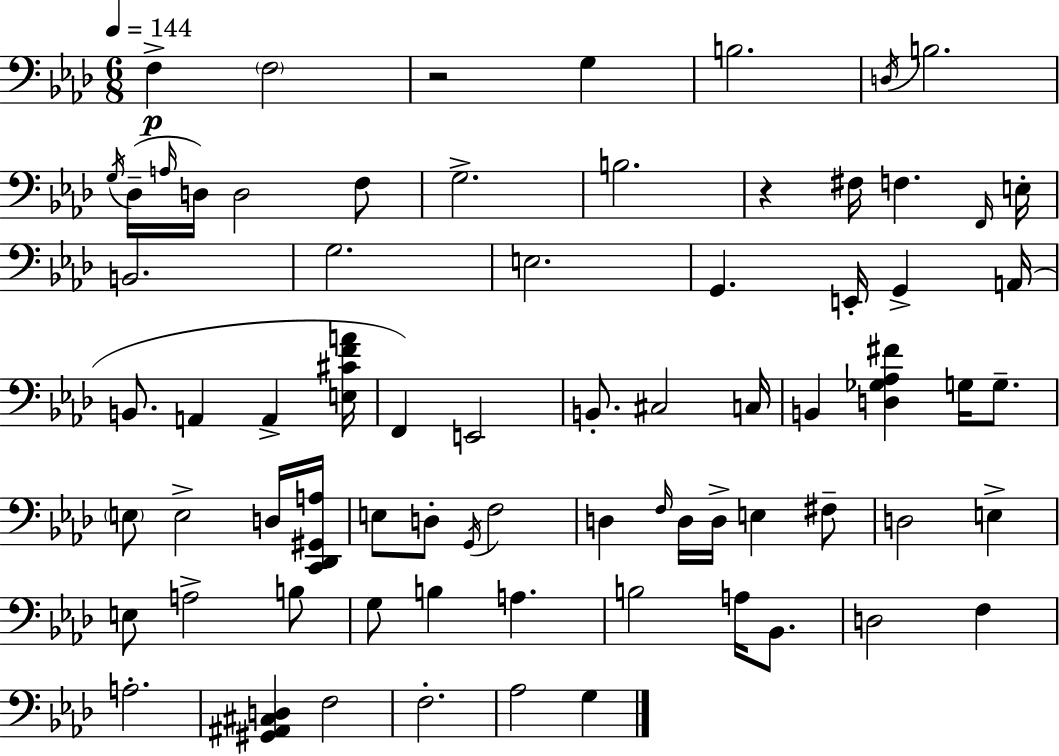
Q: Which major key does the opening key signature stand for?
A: Ab major